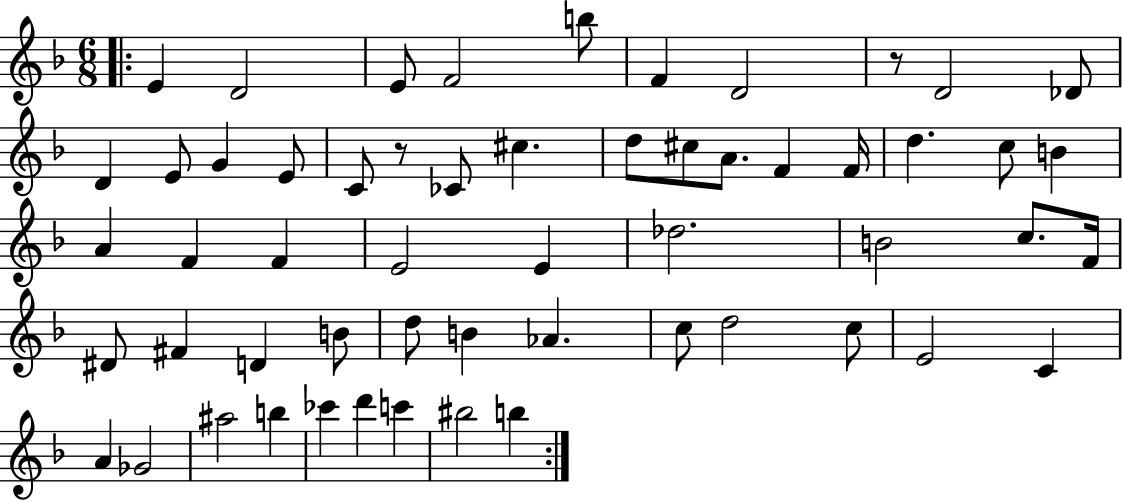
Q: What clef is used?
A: treble